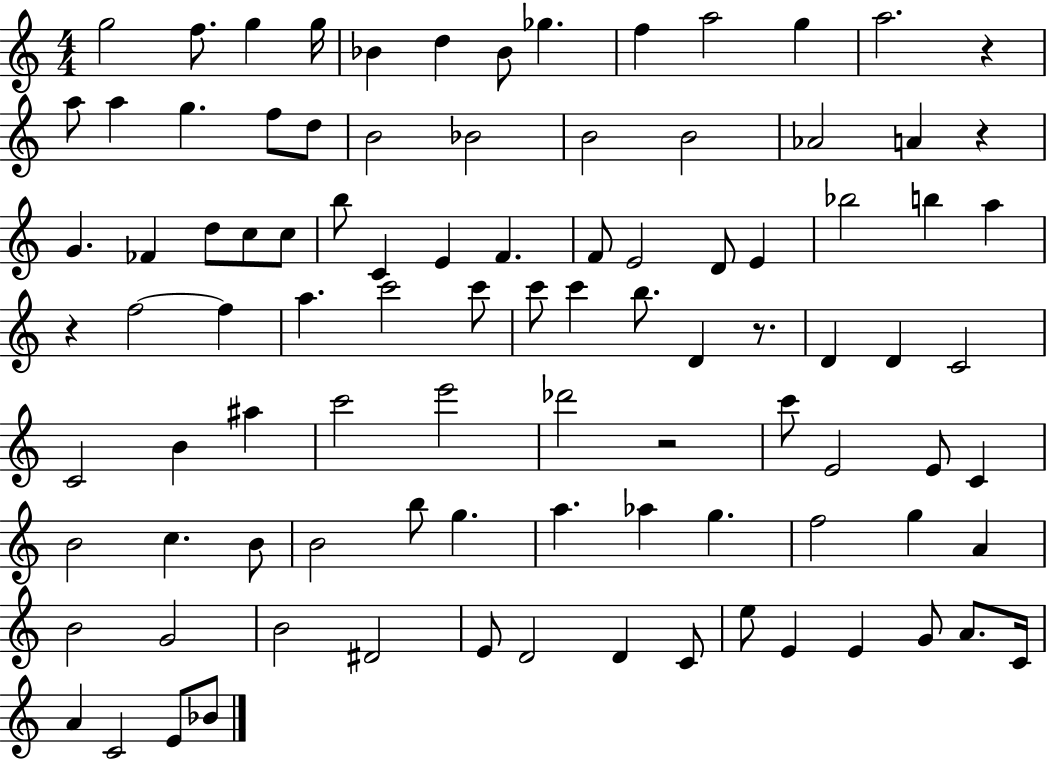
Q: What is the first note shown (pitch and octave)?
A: G5